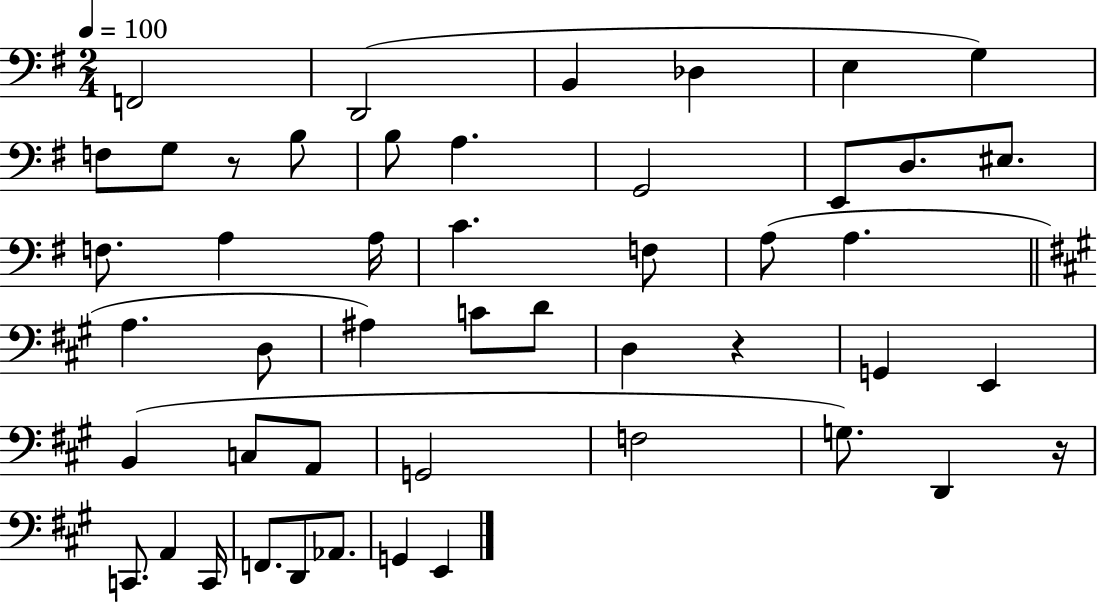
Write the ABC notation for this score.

X:1
T:
M:2/4
L:1/8
Q:1/4=100
K:G clef=bass
=F,,4 | (D,,4 | B,,2 _D,2 | E,2 G,2) |
=F, G, z B, | B, A,3 | G,,4 | E,, D,3/2 ^E,3/2 |
=F,3/2 A,2 A,/2 | C3 =F, | (A, A,3 ||
K:A clef=bass
A,3 D, | ^A,2) =C D | D,2 z2 | =G,,2 E,,2 |
(B,,2 =C, A,, | =G,,4 | =F,4 | =G,3/2) D,,2 z/2 |
=C,,3/2 A,,2 =C,,/2 | =F,,3/2 D,, _A,,3/2 | =G,,2 E,,2 |]